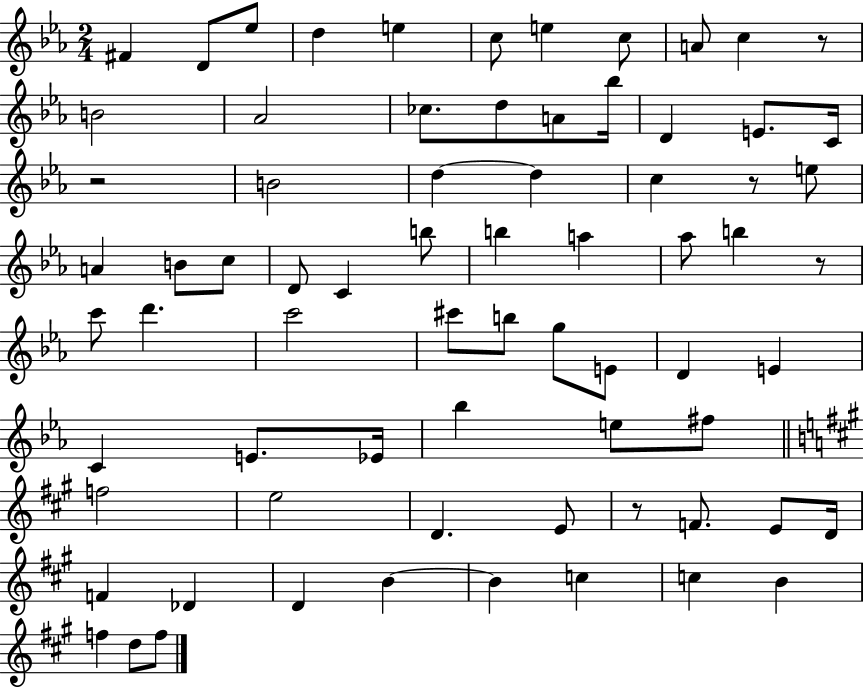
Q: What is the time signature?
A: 2/4